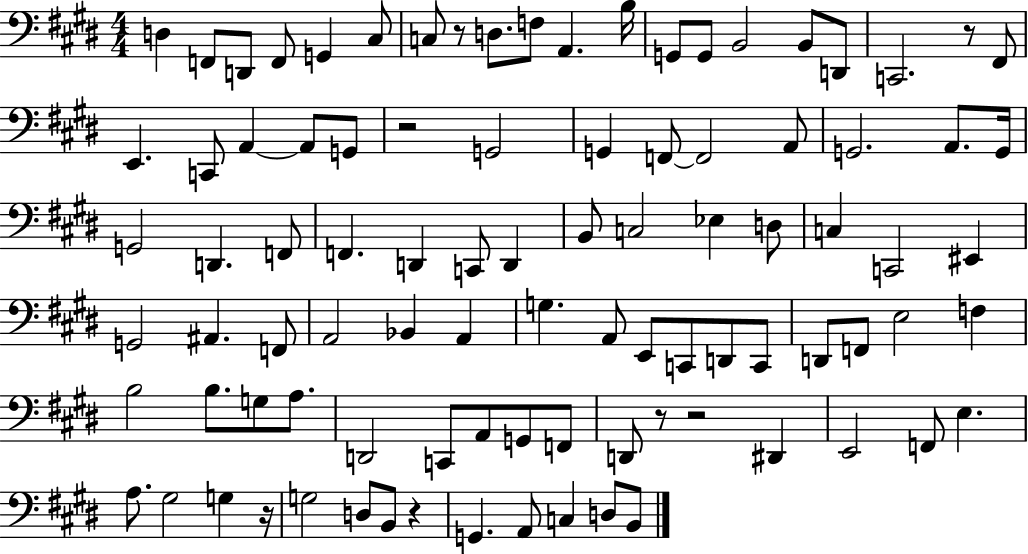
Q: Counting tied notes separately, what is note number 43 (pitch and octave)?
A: C3